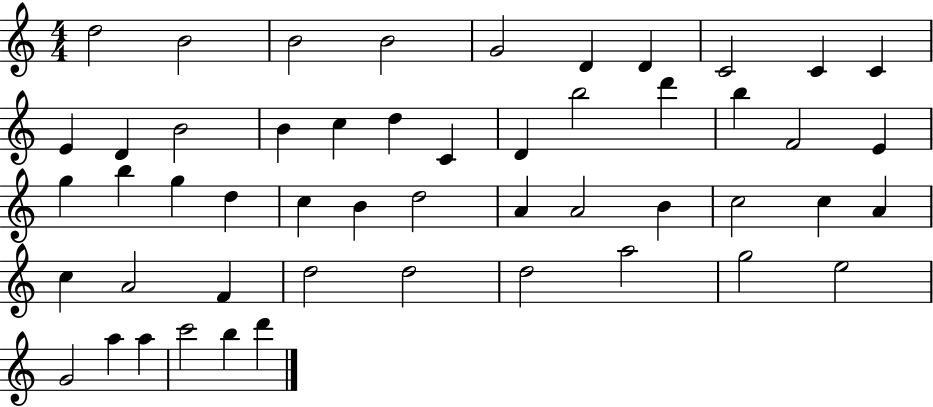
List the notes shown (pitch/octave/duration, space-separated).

D5/h B4/h B4/h B4/h G4/h D4/q D4/q C4/h C4/q C4/q E4/q D4/q B4/h B4/q C5/q D5/q C4/q D4/q B5/h D6/q B5/q F4/h E4/q G5/q B5/q G5/q D5/q C5/q B4/q D5/h A4/q A4/h B4/q C5/h C5/q A4/q C5/q A4/h F4/q D5/h D5/h D5/h A5/h G5/h E5/h G4/h A5/q A5/q C6/h B5/q D6/q